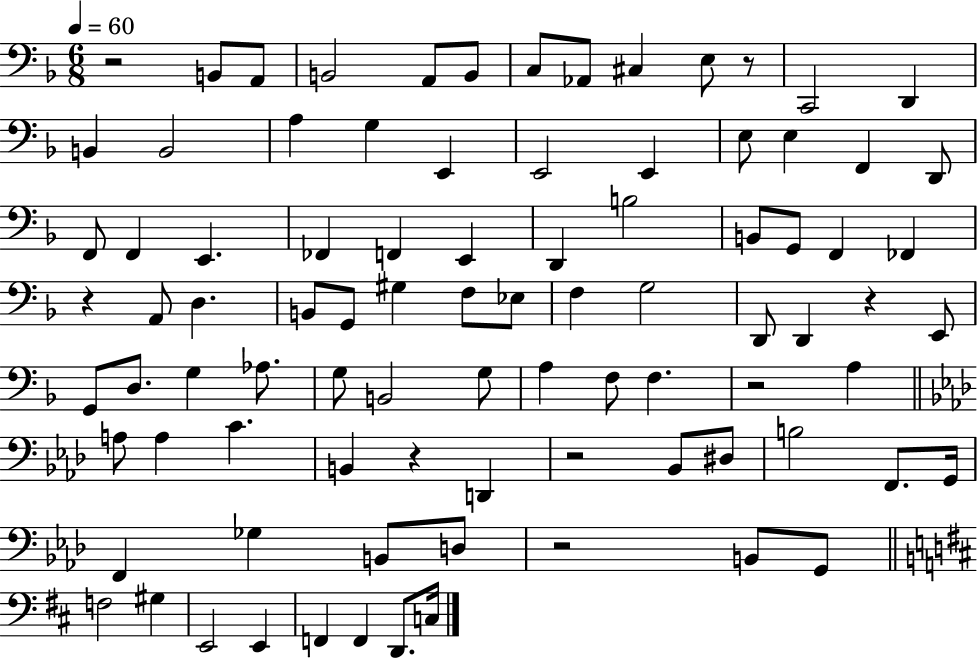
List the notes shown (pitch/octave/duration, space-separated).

R/h B2/e A2/e B2/h A2/e B2/e C3/e Ab2/e C#3/q E3/e R/e C2/h D2/q B2/q B2/h A3/q G3/q E2/q E2/h E2/q E3/e E3/q F2/q D2/e F2/e F2/q E2/q. Fb2/q F2/q E2/q D2/q B3/h B2/e G2/e F2/q Fb2/q R/q A2/e D3/q. B2/e G2/e G#3/q F3/e Eb3/e F3/q G3/h D2/e D2/q R/q E2/e G2/e D3/e. G3/q Ab3/e. G3/e B2/h G3/e A3/q F3/e F3/q. R/h A3/q A3/e A3/q C4/q. B2/q R/q D2/q R/h Bb2/e D#3/e B3/h F2/e. G2/s F2/q Gb3/q B2/e D3/e R/h B2/e G2/e F3/h G#3/q E2/h E2/q F2/q F2/q D2/e. C3/s